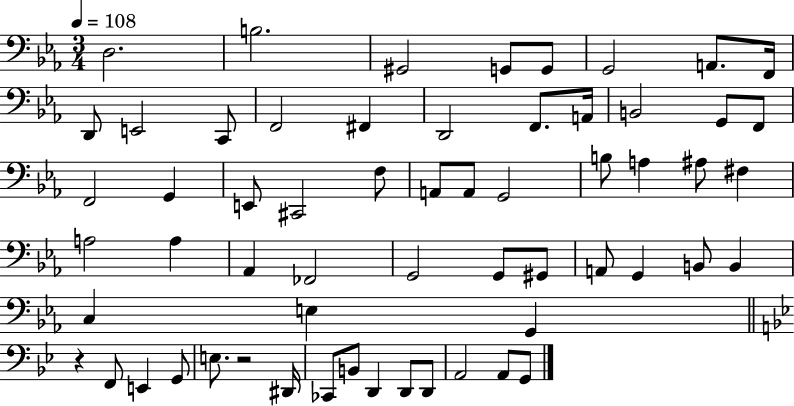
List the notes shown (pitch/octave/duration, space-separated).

D3/h. B3/h. G#2/h G2/e G2/e G2/h A2/e. F2/s D2/e E2/h C2/e F2/h F#2/q D2/h F2/e. A2/s B2/h G2/e F2/e F2/h G2/q E2/e C#2/h F3/e A2/e A2/e G2/h B3/e A3/q A#3/e F#3/q A3/h A3/q Ab2/q Fb2/h G2/h G2/e G#2/e A2/e G2/q B2/e B2/q C3/q E3/q G2/q R/q F2/e E2/q G2/e E3/e. R/h D#2/s Cb2/e B2/e D2/q D2/e D2/e A2/h A2/e G2/e